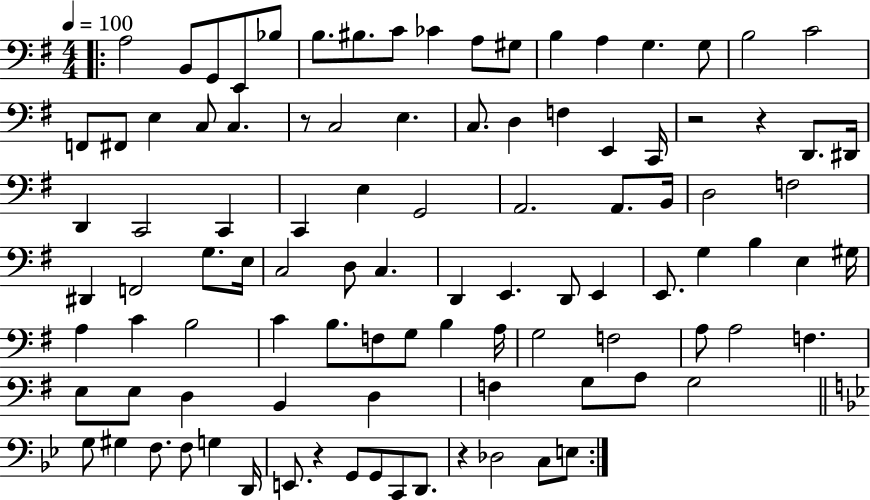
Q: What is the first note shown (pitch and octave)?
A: A3